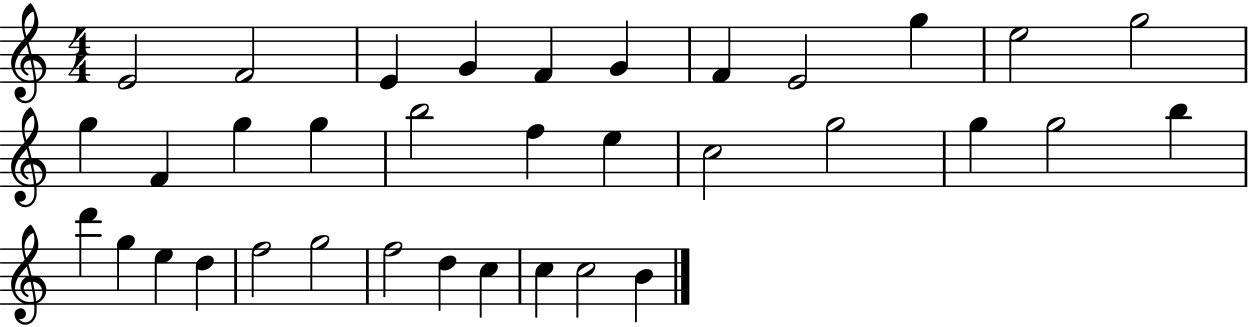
X:1
T:
M:4/4
L:1/8
K:C
E4 F4 | E2 G2 F2 G2 | F2 E4 g2 | e4 g4 |
g2 F2 g2 g2 | b4 f2 e2 | c4 g4 | g2 g4 b2 |
d'2 g2 e2 d2 | f4 g4 | f4 d2 c2 | c2 c4 B2 |]